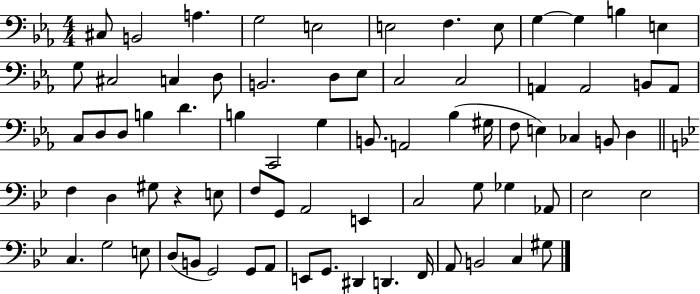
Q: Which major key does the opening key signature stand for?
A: Eb major